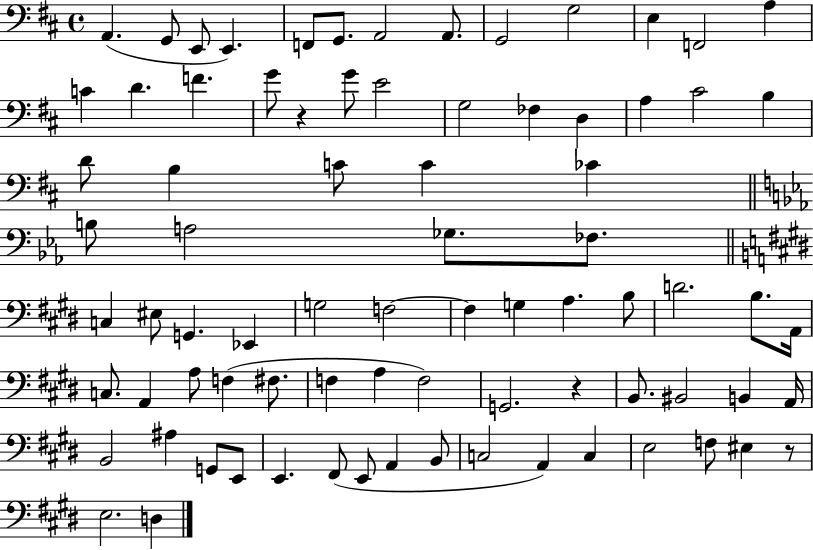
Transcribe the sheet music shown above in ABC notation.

X:1
T:
M:C
L:1/8
K:D clef=bass
(A,,3 G,, E,, E,,3) | =F,, G,,3/2 A,,4 A,,3/2 | G,,4 G,4 | E,2 =F,,4 A,2 |
=C2 D3 =F3 | G z2 G E4 | G,4 _F,2 D,2 | A,2 C4 B,2 |
D B,2 =C =C2 _C2 ||
K:Cm clef=bass
=B, =A,4 _G,3/2 _F,3/2 ||
K:E clef=bass
=C,2 ^E, =G,,3 _E,,2 | =G,4 =F,4- | =F,2 =G,2 A,3 B, | =D6 B,3/2 A,,/2 |
=C,3/2 A,,2 A, (=F,2 ^F,3/2 | =F,2 A,2 =F,4) | =G,,6 z2 | B,,3/2 ^B,,4 =B,,2 A,,/2 |
B,,4 ^A,2 =G,, E,, | E,,3 (F,, E,, A,,2 B,, | =C,4 A,,2) =C,2 | E,4 =F, ^E,2 z |
E,6 =D,2 |]